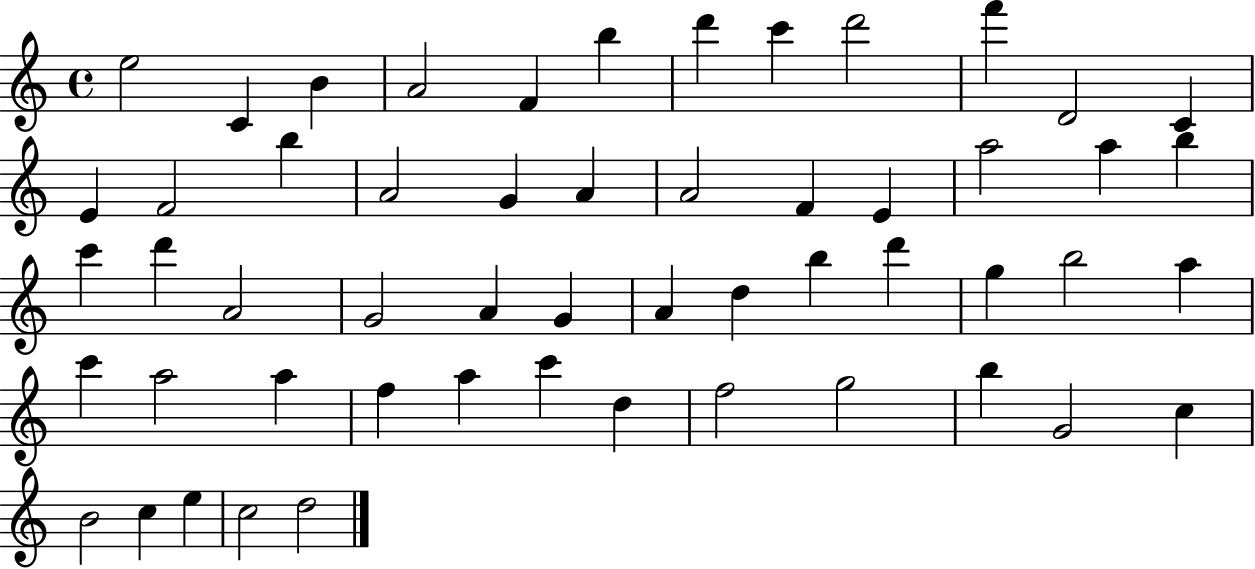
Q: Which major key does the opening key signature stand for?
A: C major